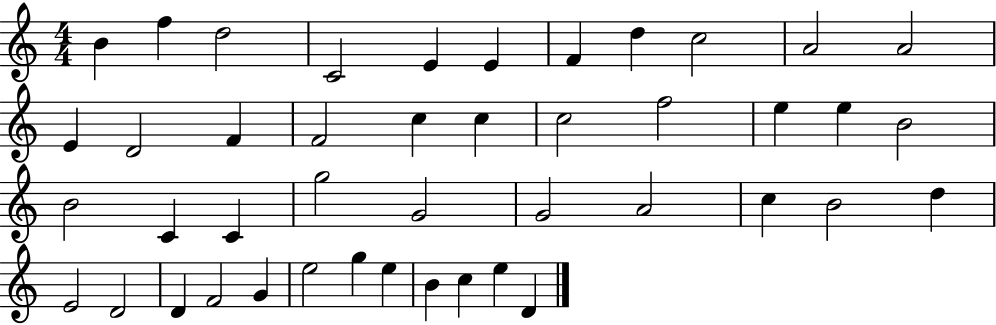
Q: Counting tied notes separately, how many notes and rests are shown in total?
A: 44